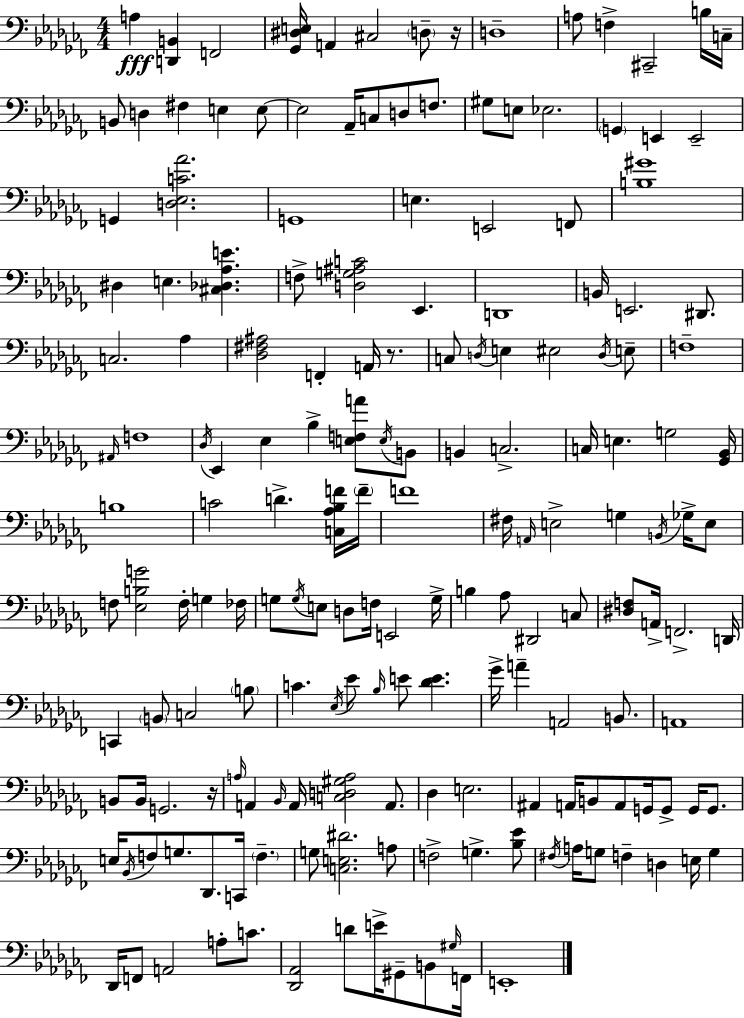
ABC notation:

X:1
T:
M:4/4
L:1/8
K:Abm clef=bass
!fff!=A,2 [=D,,=B,,]2 =F,,4 | [G,,^D,=E,]/2 =A,,2 ^C,4 !tenuto!=D, z/2 | !tenuto!=D,8 | =A, !accent!=F,2 !tenuto!^C,,4 =B,/2 !tenuto!=C,/2 |
=B,, =D,2 ^F,2 =E,2 =E,- | =E,4 !tenuto!A,,/2 =C, =D, =F,3/2 | ^G, =E, _E,6 | =G,,2 =E,,2 !tenuto!=E,,4 |
=G,,2 [=D,E,=CA]6 | =G,,8 | =E,3 =E,,4 =F,, | [=B,^G]8 |
^D,2 =E,3 [^C,_D,A,=E]3 | !accent!=F, [=D,=G,^A,=C]4 E,,3 | =D,,8 | =B,,/2 =E,,6 ^D,,3/2 |
=C,6 A,2 | [D,^F,^A,]4 .=F,,2 =A,,/2 z3/2 | =C, {/=D,/2} =E,2 ^E,4 {/=D,/2} !tenuto!=E, | !tenuto!=F,8 |
{^A,,/2} =F,8 | {/D,/2} E,,2 E,2 !accent!B,2 [=E,=F,=A] {/=E,/2} =B,, | =B,,2 !accent!=C,6 | =C,/2 =E,3 =G,4 [_G,,B,,]/2 |
=B,8 | =C4 !accent!=D3 [=C,A,B,=F]/2 !tenuto!=F/2 | =F8 | ^F,/2 {=A,,/2} !accent!=E,4 =G,2 {/=B,,/2} !accent!_G,/2 =E, |
=F, [E,=B,=G]4 .=F,/2 =G,2 _F,/2 | =G, {/=G,/2} =E, =D, =F,/2 =E,,4 !accent!=G,/2 | =B,2 A, ^D,,4 =C, | [^D,=F,] !accent!=A,,/2 !accent!=F,,6 =D,,/2 |
=C,,2 =B,, =C,4 =B, | =C3 {/E,/2} E {B,/2} =E [D=E]3 | !accent!G/2 !tenuto!=A2 =A,,4 =B,,3/2 | =A,,8 |
=B,, =B,,/2 =G,,6 z/2 | {=A,/2} =A,,2 {B,,/2} =A,,/2 [=C,=D,^G,=A,]4 =A,,3/2 | D,2 =E,6 | ^A,,2 =A,,/2 =B,, =A,, =G,,/2 !accent!=G,, =G,,/2 =G,,3/2 |
=E,/2 {/B,,/2} =F, =G,3/2 D,,3/2 =C,,/2 !tenuto!=F,3 | =G, [=C,=E,^D]6 =A, | !accent!=F,4 !accent!=G,3 [B,E] | {/^F,/2} =A,/2 =G, !tenuto!=F,2 =D,2 =E,/2 =G,2 |
D,,/2 =F,, =A,,4 .=A, =C3/2 | [D,,A,,]4 =D !accent!=E/2 !tenuto!^G,, =B,, {^G,/2} =F,,/2 | .=E,,8 |]